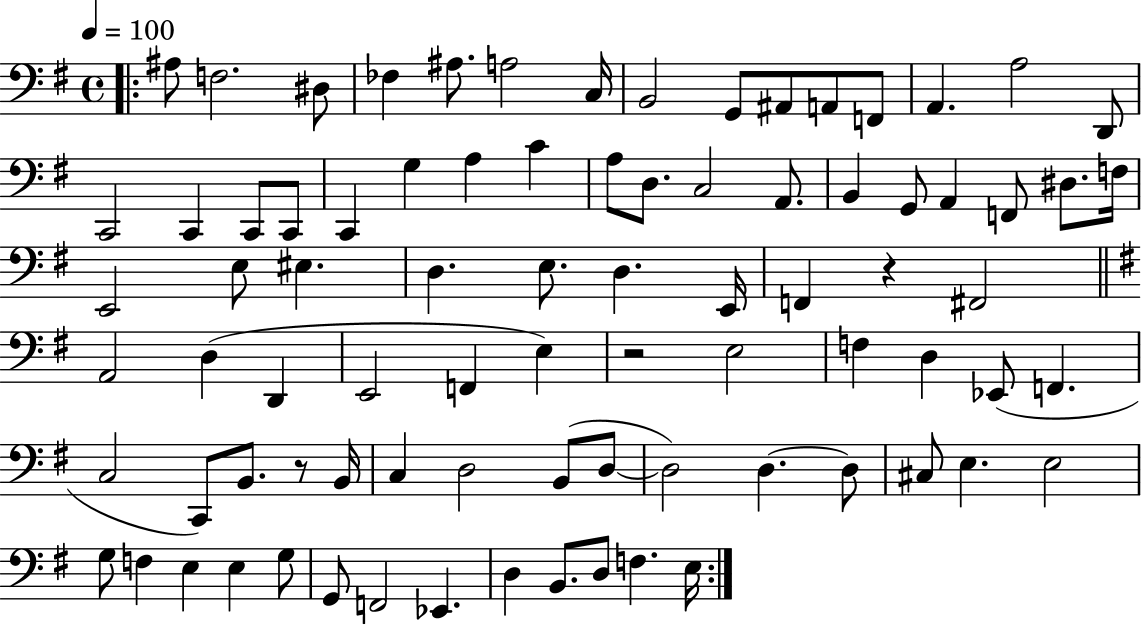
{
  \clef bass
  \time 4/4
  \defaultTimeSignature
  \key g \major
  \tempo 4 = 100
  \repeat volta 2 { \bar ".|:" ais8 f2. dis8 | fes4 ais8. a2 c16 | b,2 g,8 ais,8 a,8 f,8 | a,4. a2 d,8 | \break c,2 c,4 c,8 c,8 | c,4 g4 a4 c'4 | a8 d8. c2 a,8. | b,4 g,8 a,4 f,8 dis8. f16 | \break e,2 e8 eis4. | d4. e8. d4. e,16 | f,4 r4 fis,2 | \bar "||" \break \key e \minor a,2 d4( d,4 | e,2 f,4 e4) | r2 e2 | f4 d4 ees,8( f,4. | \break c2 c,8) b,8. r8 b,16 | c4 d2 b,8( d8~ | d2) d4.~ d8 | cis8 e4. e2 | \break g8 f4 e4 e4 g8 | g,8 f,2 ees,4. | d4 b,8. d8 f4. e16 | }
}